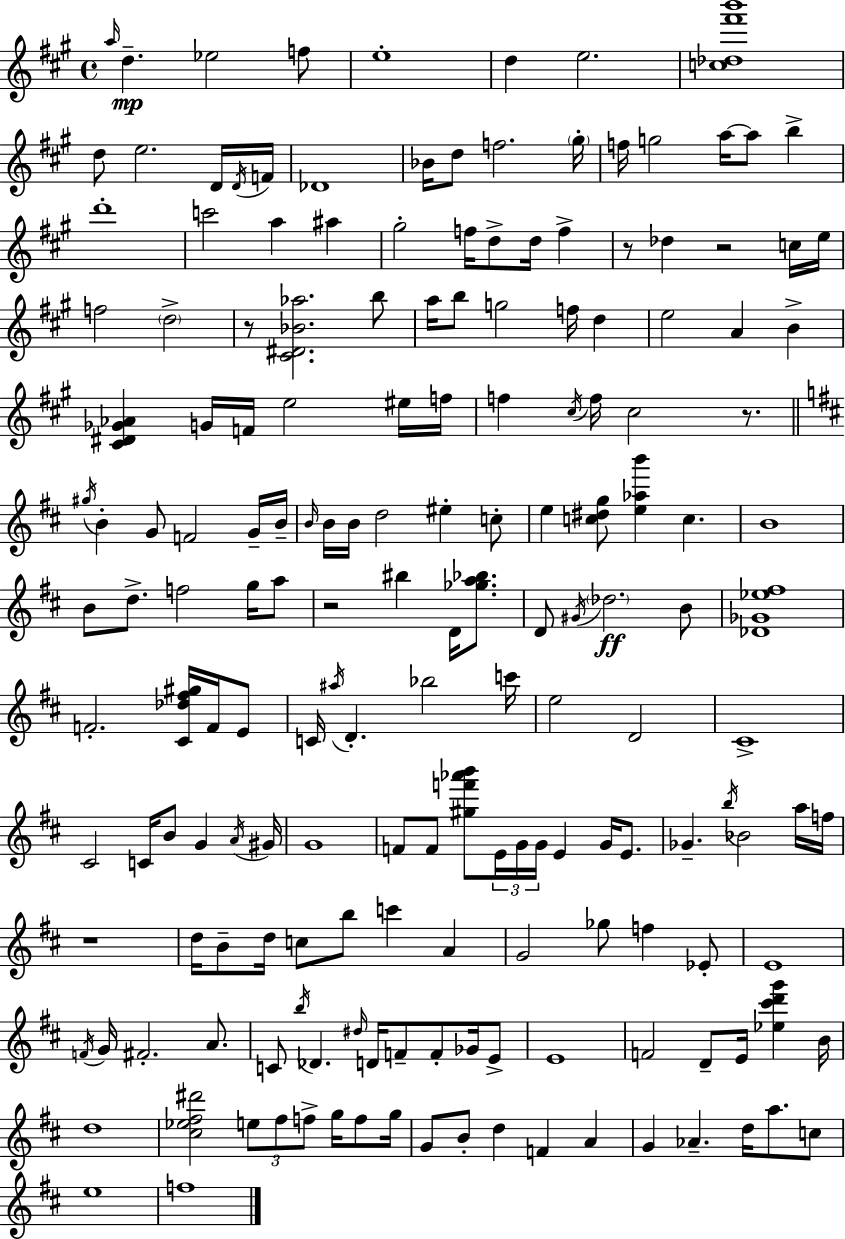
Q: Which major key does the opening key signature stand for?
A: A major